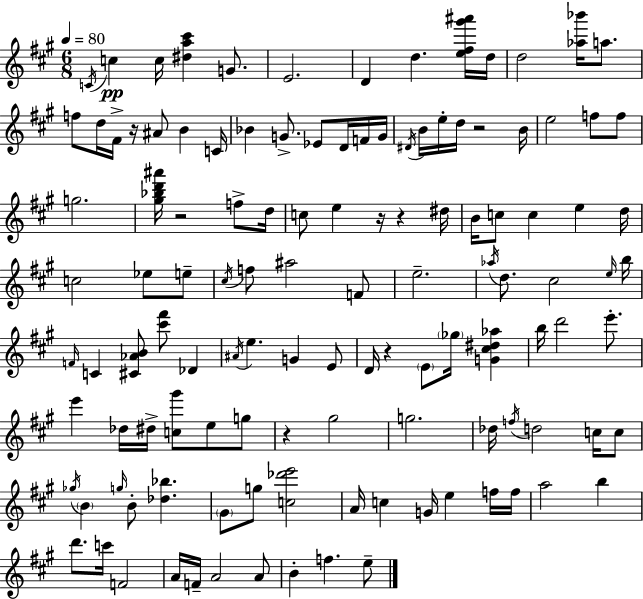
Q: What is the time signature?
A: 6/8